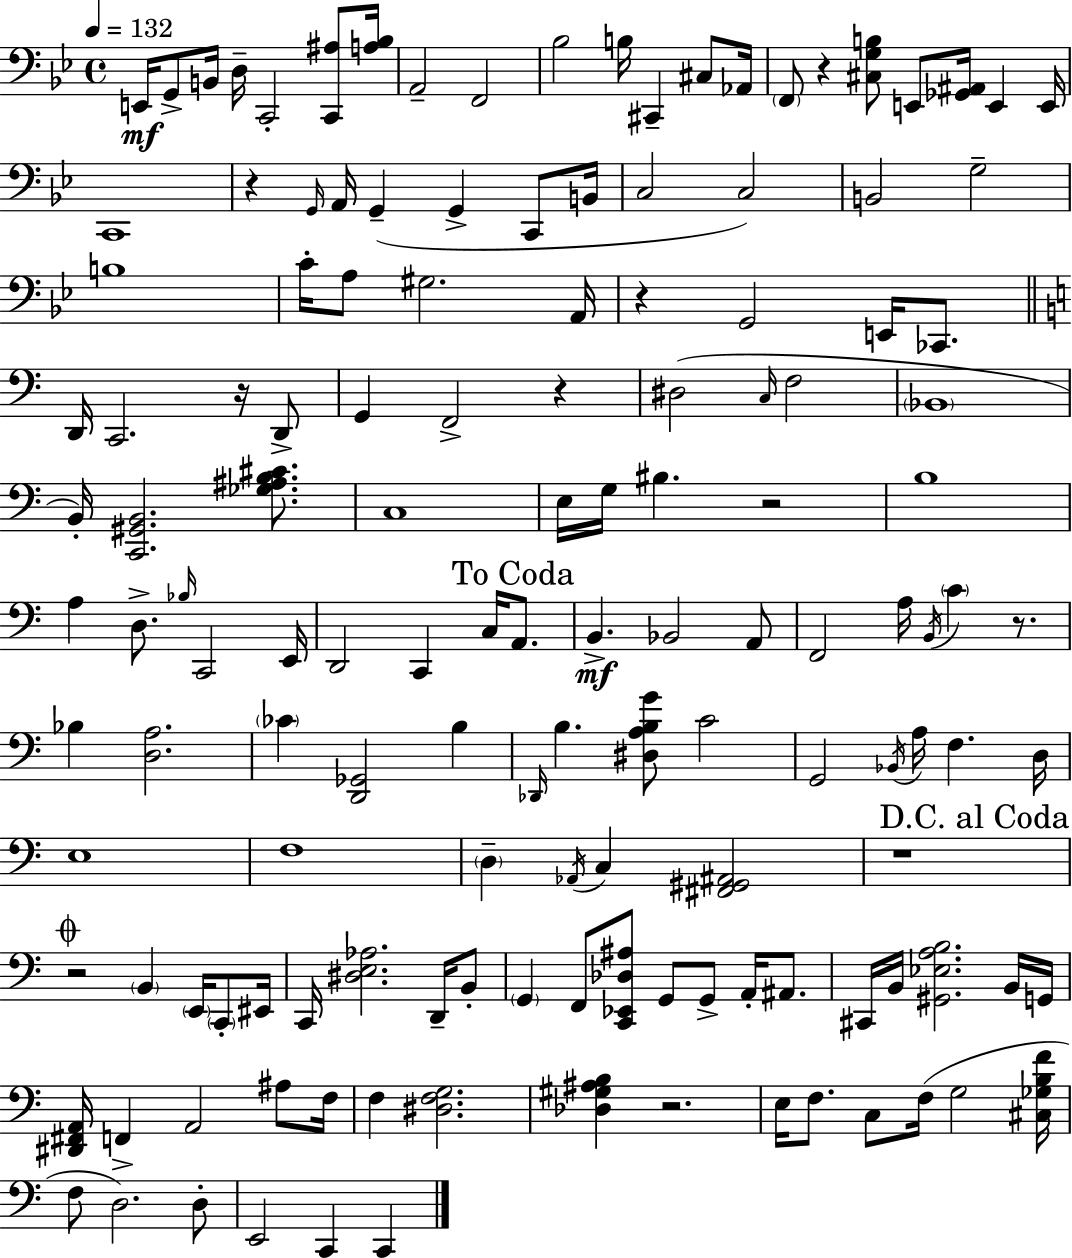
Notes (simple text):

E2/s G2/e B2/s D3/s C2/h [C2,A#3]/e [A3,Bb3]/s A2/h F2/h Bb3/h B3/s C#2/q C#3/e Ab2/s F2/e R/q [C#3,G3,B3]/e E2/e [Gb2,A#2]/s E2/q E2/s C2/w R/q {G2/s} A2/s G2/q G2/q C2/e B2/s C3/h C3/h B2/h G3/h B3/w C4/s A3/e G#3/h. A2/s R/q G2/h E2/s Cb2/e. D2/s C2/h. R/s D2/e G2/q F2/h R/q D#3/h {C3/s} F3/h Bb2/w B2/s [C2,G#2,B2]/h. [Gb3,A#3,B3,C#4]/e. C3/w E3/s G3/s B#3/q. R/h B3/w A3/q D3/e. {Bb3/s} C2/h E2/s D2/h C2/q C3/s A2/e. B2/q. Bb2/h A2/e F2/h A3/s {B2/s} C4/q R/e. Bb3/q [D3,A3]/h. Cb4/q [D2,Gb2]/h B3/q {Db2/s} B3/q. [D#3,A3,B3,G4]/e C4/h G2/h {Bb2/s} A3/s F3/q. D3/s E3/w F3/w D3/q {Ab2/s} C3/q [F#2,G#2,A#2]/h R/w R/h B2/q E2/s C2/e E#2/s C2/s [D#3,E3,Ab3]/h. D2/s B2/e G2/q F2/e [C2,Eb2,Db3,A#3]/e G2/e G2/e A2/s A#2/e. C#2/s B2/s [G#2,Eb3,A3,B3]/h. B2/s G2/s [D#2,F#2,A2]/s F2/q A2/h A#3/e F3/s F3/q [D#3,F3,G3]/h. [Db3,G#3,A#3,B3]/q R/h. E3/s F3/e. C3/e F3/s G3/h [C#3,Gb3,B3,F4]/s F3/e D3/h. D3/e E2/h C2/q C2/q